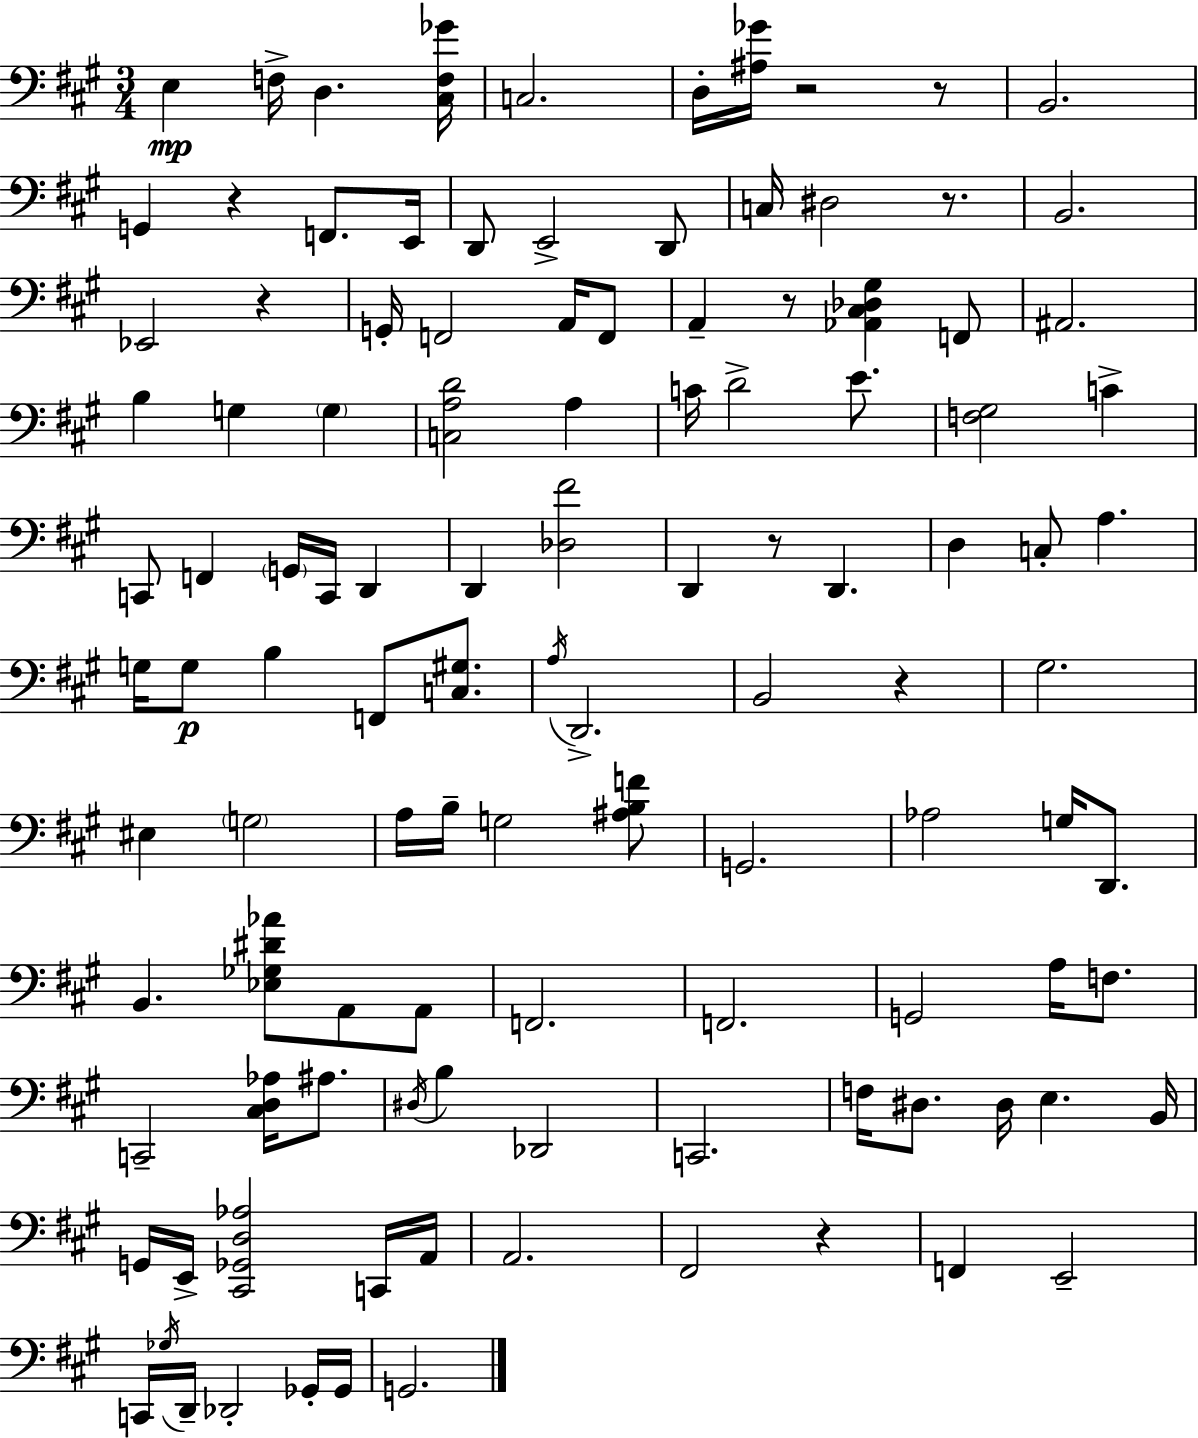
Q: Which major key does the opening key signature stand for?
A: A major